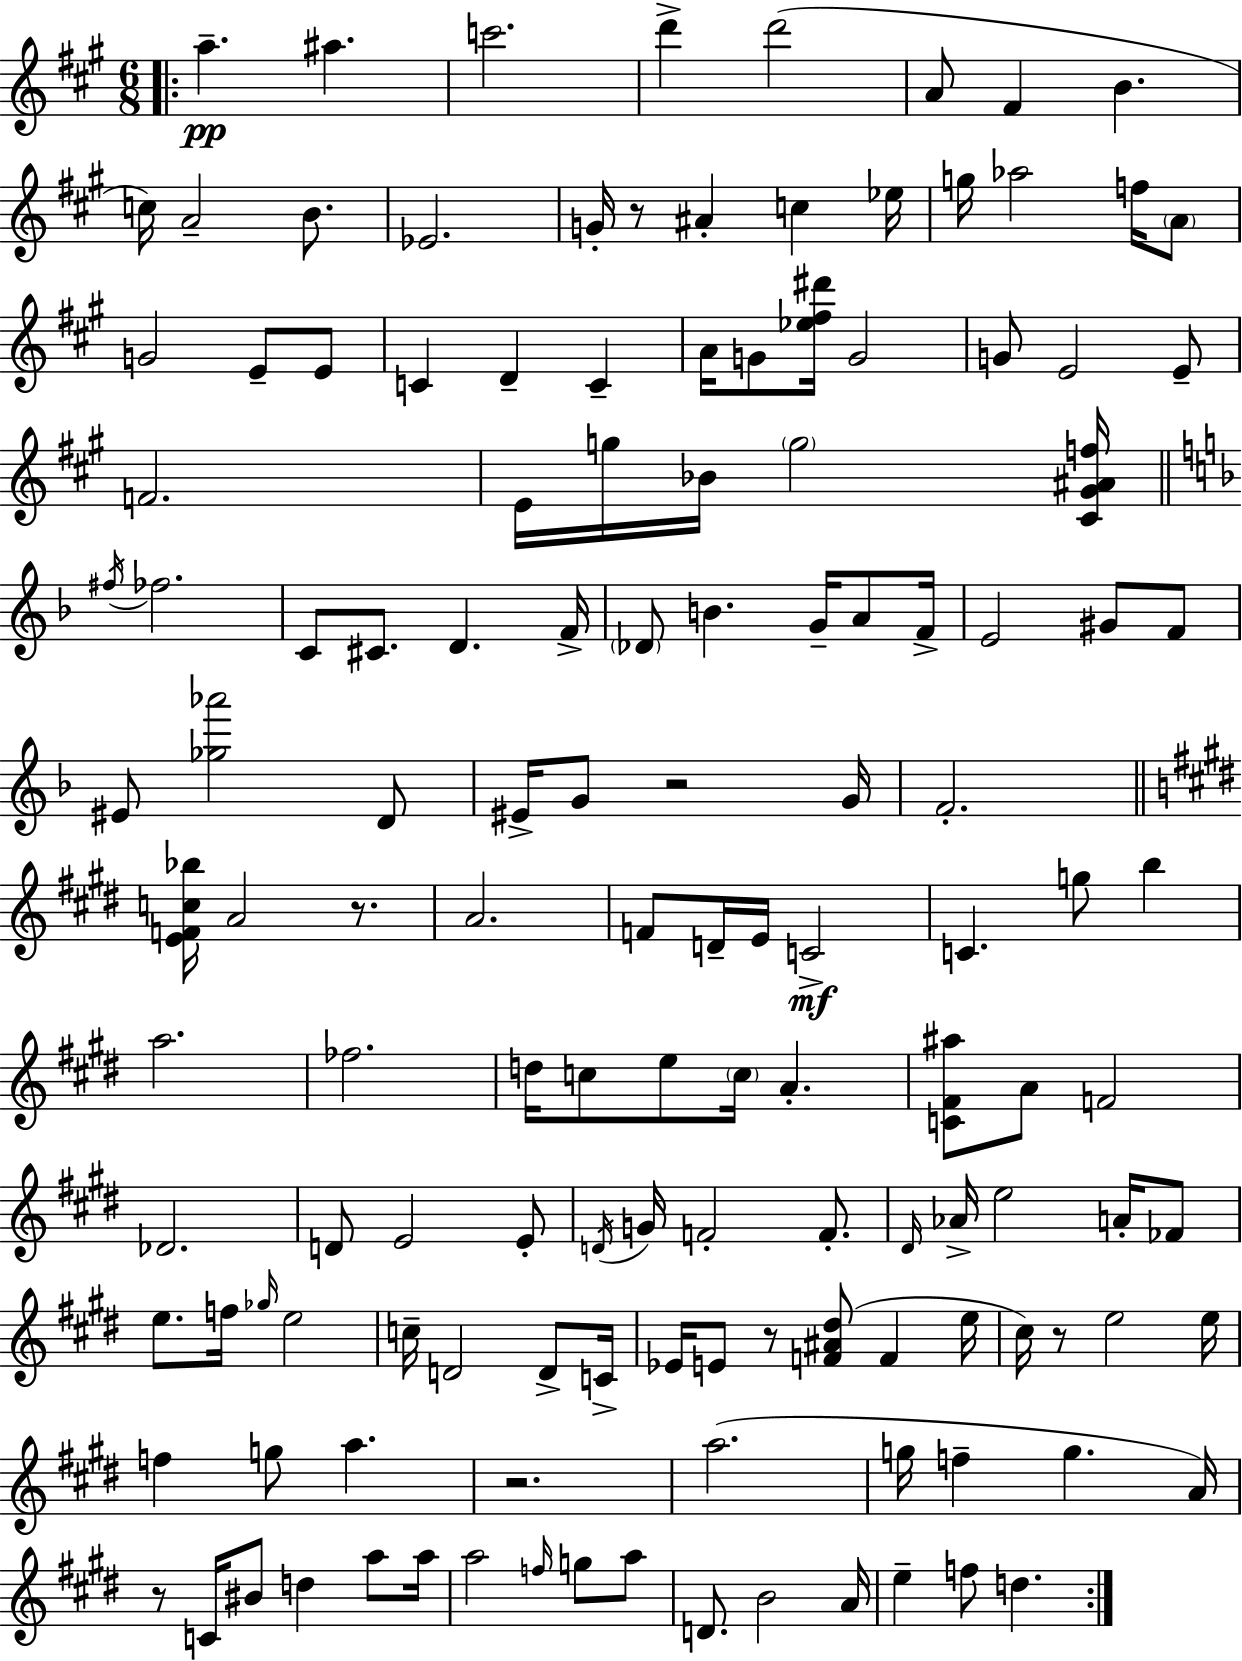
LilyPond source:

{
  \clef treble
  \numericTimeSignature
  \time 6/8
  \key a \major
  \repeat volta 2 { \bar ".|:" a''4.--\pp ais''4. | c'''2. | d'''4-> d'''2( | a'8 fis'4 b'4. | \break c''16) a'2-- b'8. | ees'2. | g'16-. r8 ais'4-. c''4 ees''16 | g''16 aes''2 f''16 \parenthesize a'8 | \break g'2 e'8-- e'8 | c'4 d'4-- c'4-- | a'16 g'8 <ees'' fis'' dis'''>16 g'2 | g'8 e'2 e'8-- | \break f'2. | e'16 g''16 bes'16 \parenthesize g''2 <cis' gis' ais' f''>16 | \bar "||" \break \key d \minor \acciaccatura { fis''16 } fes''2. | c'8 cis'8. d'4. f'16-> | \parenthesize des'8 b'4. g'16-- a'8 f'16-> | e'2 gis'8 f'8 | \break eis'8 <ges'' aes'''>2 d'8 | eis'16-> g'8 r2 g'16 | f'2.-. | \bar "||" \break \key e \major <e' f' c'' bes''>16 a'2 r8. | a'2. | f'8 d'16-- e'16 c'2->\mf | c'4. g''8 b''4 | \break a''2. | fes''2. | d''16 c''8 e''8 \parenthesize c''16 a'4.-. | <c' fis' ais''>8 a'8 f'2 | \break des'2. | d'8 e'2 e'8-. | \acciaccatura { d'16 } g'16 f'2-. f'8.-. | \grace { dis'16 } aes'16-> e''2 a'16-. fes'8 | \break e''8. f''16 \grace { ges''16 } e''2 | c''16-- d'2 d'8-> c'16-> | ees'16 e'8 r8 <f' ais' dis''>8( f'4 e''16 | cis''16) r8 e''2 e''16 | \break f''4 g''8 a''4. | r2. | a''2.( | g''16 f''4-- g''4. a'16) | \break r8 c'16 bis'8 d''4 a''8 a''16 | a''2 \grace { f''16 } g''8 a''8 | d'8. b'2 a'16 | e''4-- f''8 d''4. | \break }
}